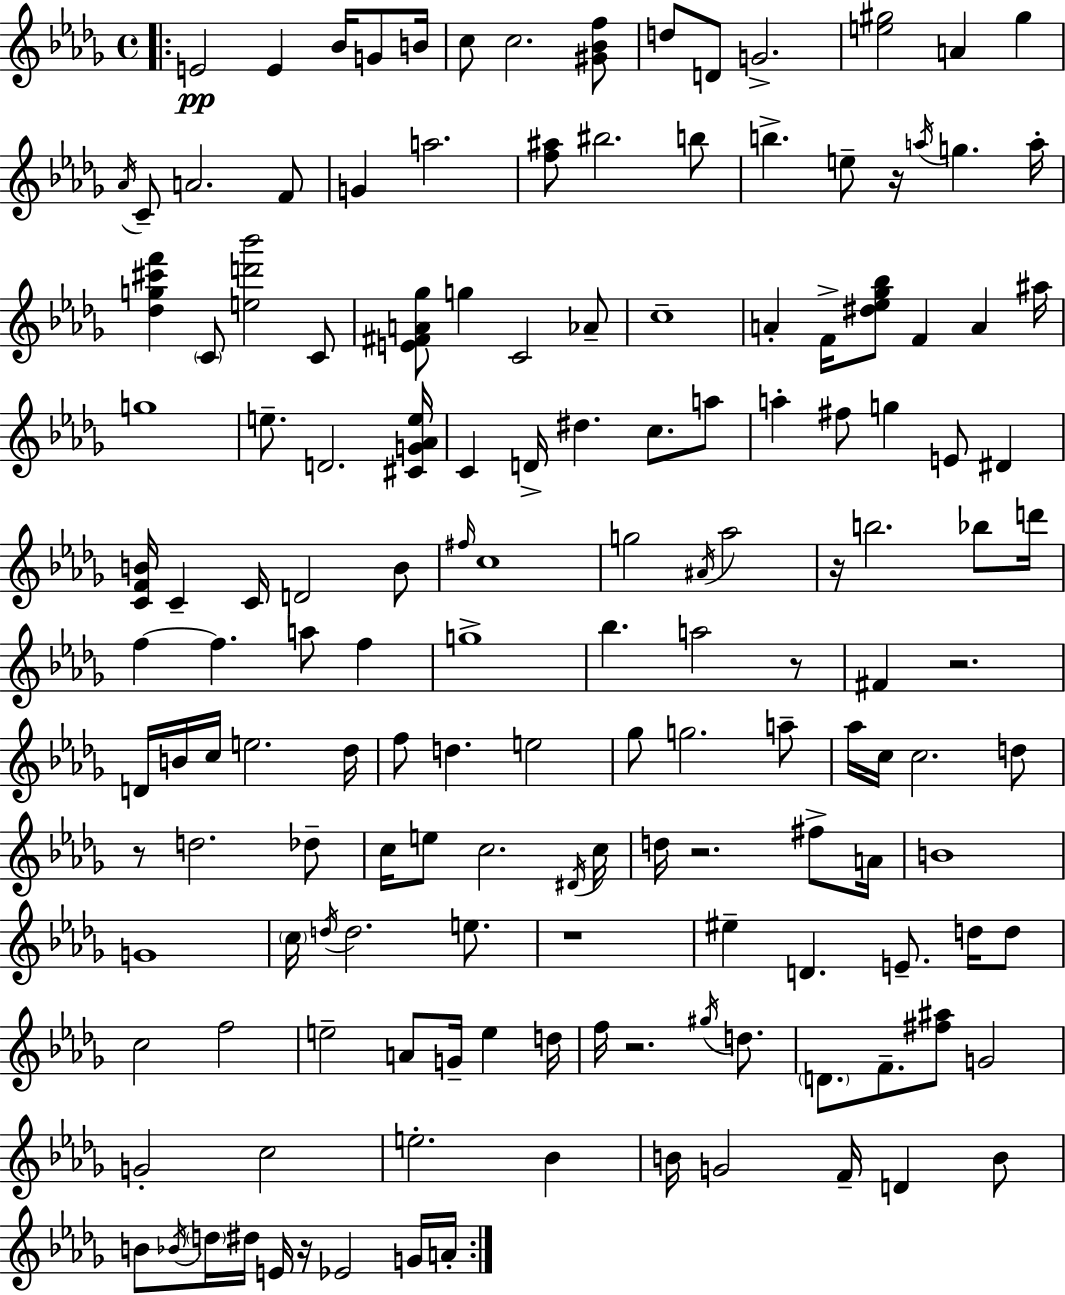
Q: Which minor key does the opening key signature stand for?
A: Bb minor